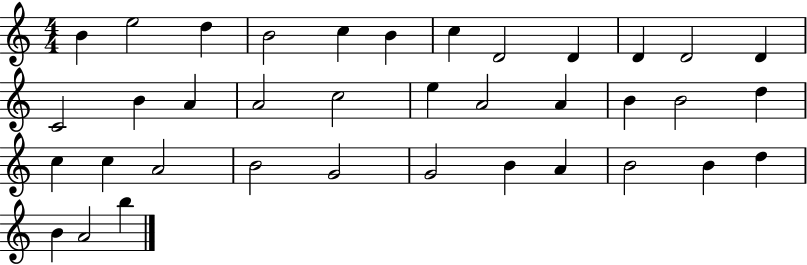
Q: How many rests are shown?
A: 0